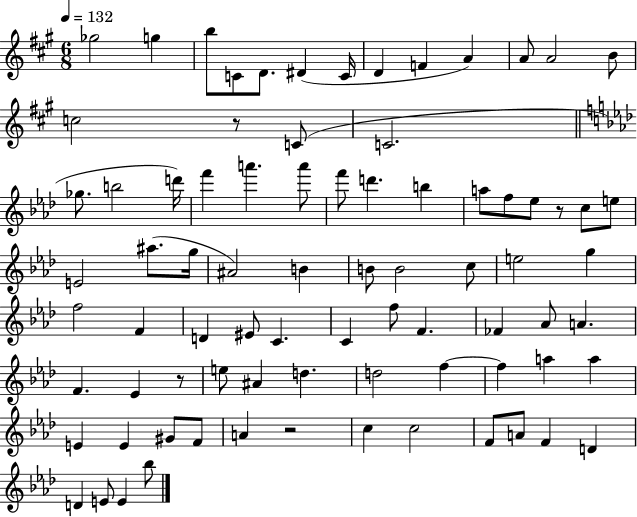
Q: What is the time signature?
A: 6/8